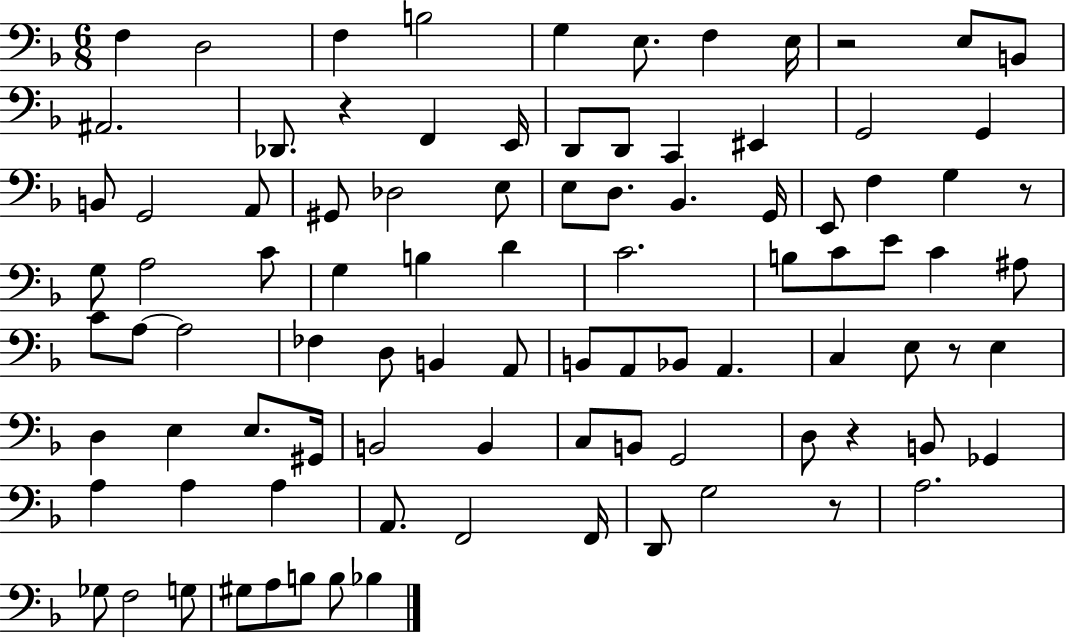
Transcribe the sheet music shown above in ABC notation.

X:1
T:
M:6/8
L:1/8
K:F clef=bass
F,2 D,4 | F,2 =B,4 | G,2 E,3/2 F,2 E,/2 | z4 E, =B,, |
^A,,6 | _D,,3/2 z2 F,,2 E,,/2 | D,, D,, C,,2 ^E,,2 | G,,4 G,,2 |
=B,, G,,4 A,, | ^G,, _D,4 E, | E, D,3/2 B,,3 G,,/2 | E,, F,2 G,2 z |
G, A,4 C | G,2 =B,2 D2 | C6 | =B, C E C2 ^A, |
C A,- A,4 | _F,2 D, =B,,2 A,, | =B,, A,, _B,, A,,3 | C,2 E, z E,2 |
D,2 E,2 E,3/2 ^G,,/2 | =B,,4 =B,,2 | C, =B,, G,,4 | D, z2 =B,, _G,,2 |
A,2 A,2 A,2 | A,,3/2 F,,4 F,,/2 | D,, G,4 z | A,6 |
_G, F,4 =G, | ^G, A, =B, =B, _B,2 |]